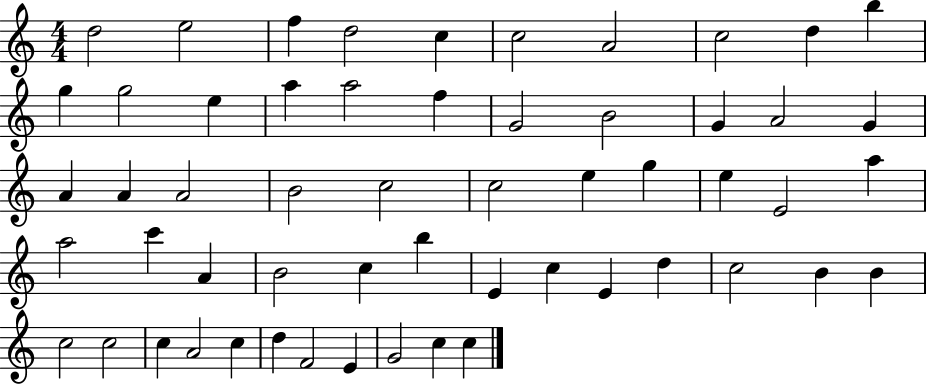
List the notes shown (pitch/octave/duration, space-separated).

D5/h E5/h F5/q D5/h C5/q C5/h A4/h C5/h D5/q B5/q G5/q G5/h E5/q A5/q A5/h F5/q G4/h B4/h G4/q A4/h G4/q A4/q A4/q A4/h B4/h C5/h C5/h E5/q G5/q E5/q E4/h A5/q A5/h C6/q A4/q B4/h C5/q B5/q E4/q C5/q E4/q D5/q C5/h B4/q B4/q C5/h C5/h C5/q A4/h C5/q D5/q F4/h E4/q G4/h C5/q C5/q